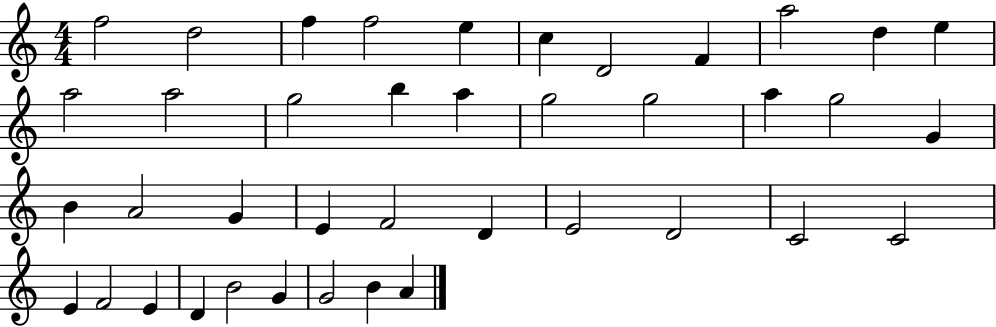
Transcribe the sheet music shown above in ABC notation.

X:1
T:
M:4/4
L:1/8
K:C
f4 d4 | f2 f4 e2 | c2 D4 F2 | a4 d2 e2 |
a4 a4 | g4 b2 a2 | g4 g4 | a2 g4 G2 |
B2 A4 G2 | E2 F4 D2 | E4 D4 | C4 C4 |
E2 F4 E2 | D2 B4 G2 | G4 B2 A2 |]